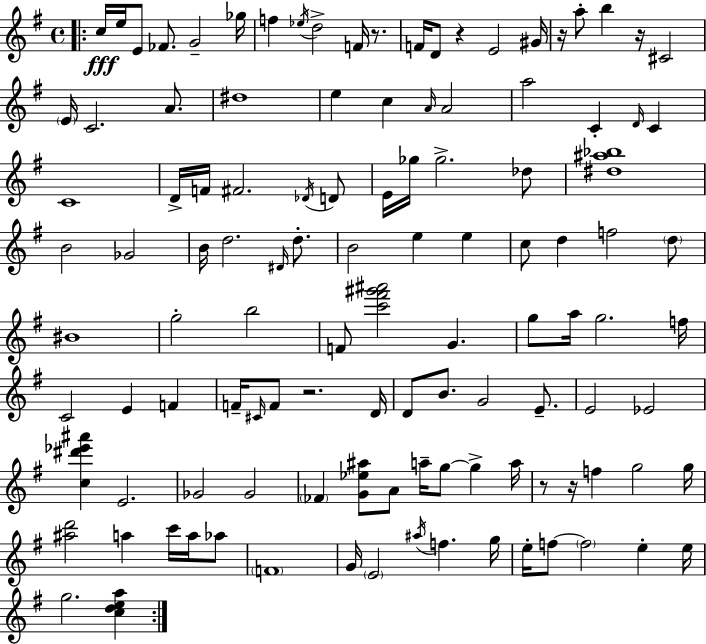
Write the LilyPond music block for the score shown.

{
  \clef treble
  \time 4/4
  \defaultTimeSignature
  \key g \major
  \repeat volta 2 { \bar ".|:" c''16\fff e''16 e'8 fes'8. g'2-- ges''16 | f''4 \acciaccatura { ees''16 } d''2-> f'16 r8. | f'16 d'8 r4 e'2 gis'16 | r16 a''8-. b''4 r16 cis'2 | \break \parenthesize e'16 c'2. a'8. | dis''1 | e''4 c''4 \grace { a'16 } a'2 | a''2 c'4-. \grace { d'16 } c'4 | \break c'1 | d'16-> f'16 fis'2. \acciaccatura { des'16 } d'8 | e'16 ges''16 ges''2.-> des''8 | <dis'' ais'' bes''>1 | \break b'2 ges'2 | b'16 d''2. \grace { dis'16 } d''8.-. | b'2 e''4 e''4 | c''8 d''4 f''2 \parenthesize d''8 | \break bis'1 | g''2-. b''2 | f'8 <c''' fis''' gis''' ais'''>2 g'4. | g''8 a''16 g''2. f''16 | \break c'2 e'4 f'4 | f'16-- \grace { cis'16 } f'8 r2. d'16 | d'8 b'8. g'2 e'8.-- | e'2 ees'2 | \break <c'' dis''' ees''' ais'''>4 e'2. | ges'2 ges'2 | \parenthesize fes'4 <g' ees'' ais''>8 a'8 a''16-- g''8~ g''4-> a''16 | r8 r16 f''4 g''2 g''16 | \break <ais'' d'''>2 a''4 c'''16 a''16 aes''8 | \parenthesize f'1 | g'16 \parenthesize e'2 \acciaccatura { ais''16 } f''4. g''16 | e''16-. f''8~ \parenthesize f''2 e''4-. e''16 | \break g''2. <c'' d'' e'' a''>4 | }
}